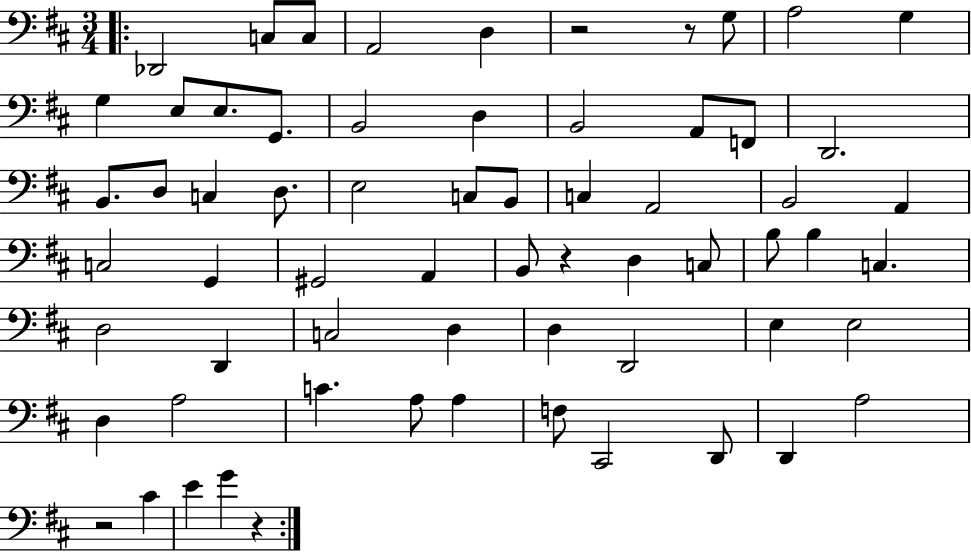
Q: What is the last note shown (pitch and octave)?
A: G4